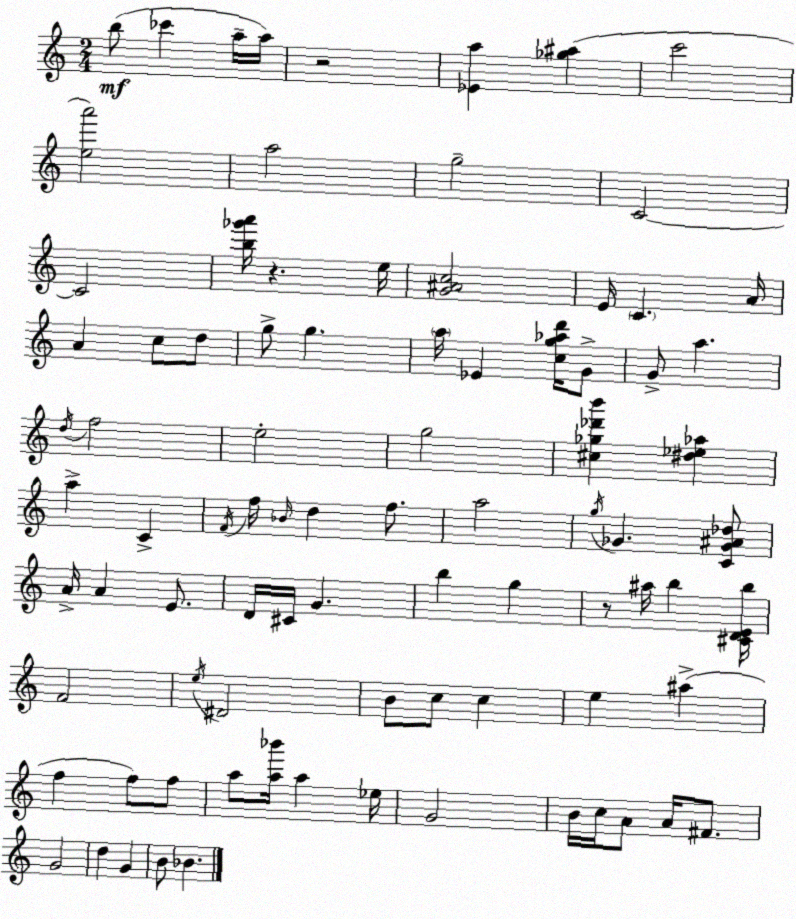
X:1
T:
M:2/4
L:1/8
K:Am
(!mf!b _c'2 !tenuto!a/2 a/2) | z4 | [_Ea]2 ([_g^a]2 | c'4 |
[ea']4) | a4 | !tenuto!g4 | C4- |
C4 | [b_g'a']/2 z3 e/2 | [G^Ac]4 | E/2 C3 A/2 |
A2 c d | !accent!g g3 | a/2 _E2 [cg_ad']/2 !accent!G | !accent!G a3 |
{/d/2} f4 | .e4 | g4 | [^c_g_d'b']2 [^d_e_a]2 |
!accent!a2 !accent!C2 | {/F/2} f/2 {_B/2} d2 f3/2 | a4 | {/g/2} _G3 [C_G^A_d] |
!accent!A/2 A2 E3/2 | D/2 ^C/2 G3 | b2 g2 | z ^a/2 b2 [^CDEb]/2 |
F4 | {/e/2} ^D4 | B c c2 | e2 (!accent!^a2 |
f2 f) f | a [a_b']/2 a2 _e/2 | G4 | B/2 c/2 A A/2 ^F3/2 |
G4 | d2 G2 | B _B3 |]